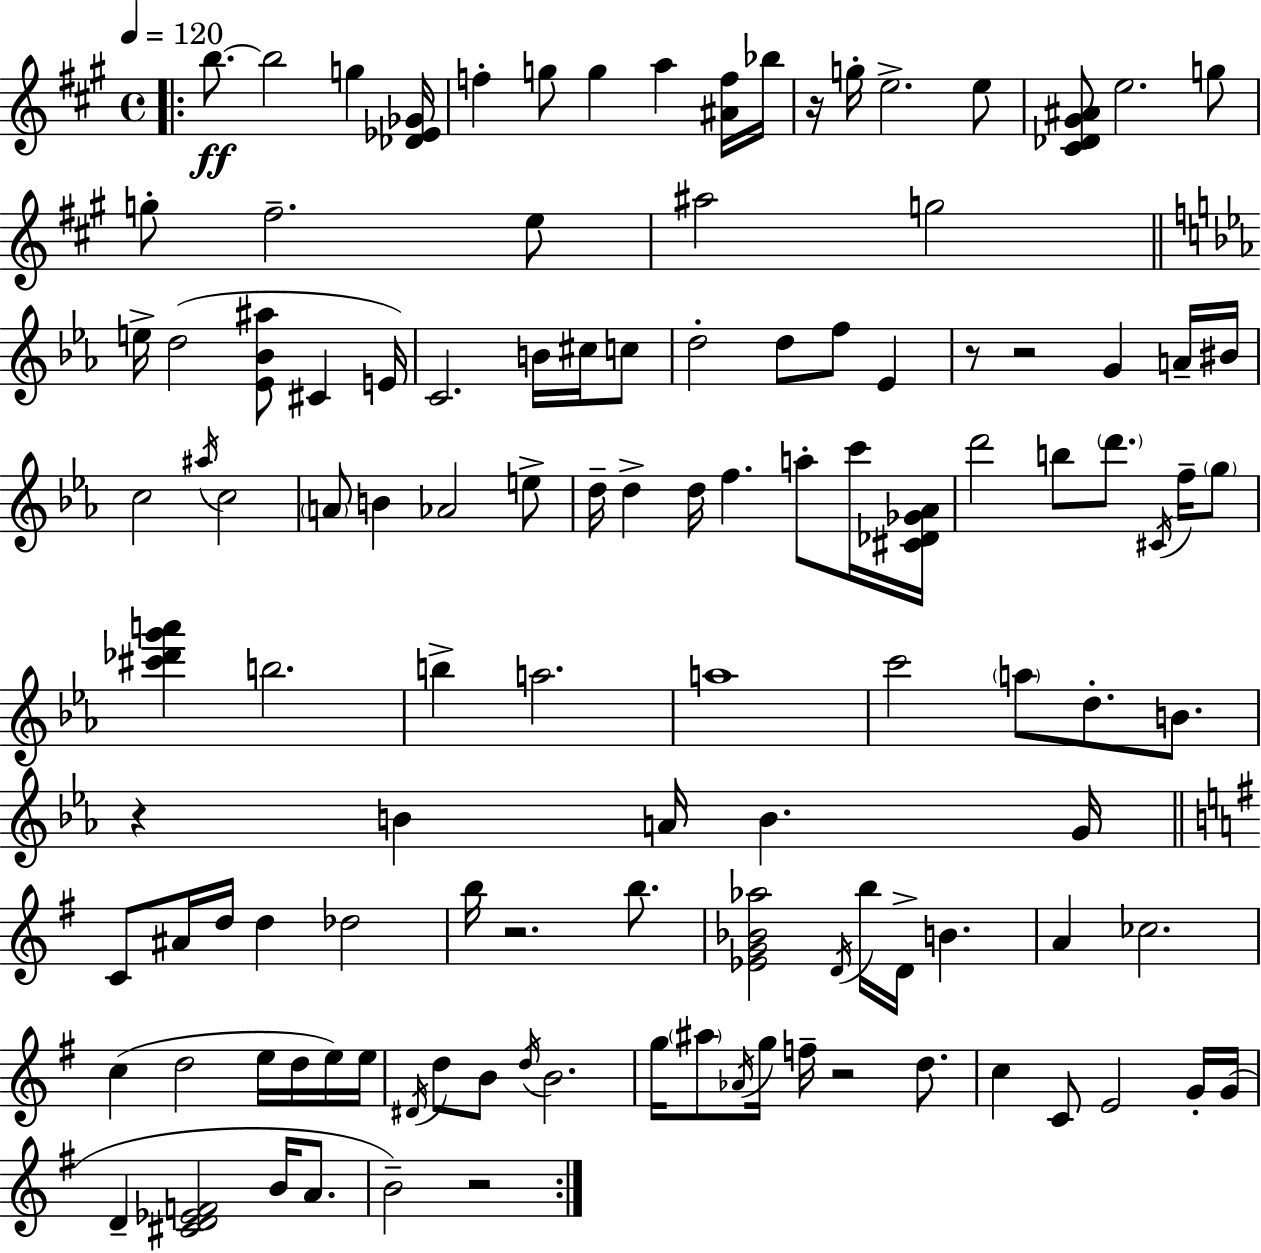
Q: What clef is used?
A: treble